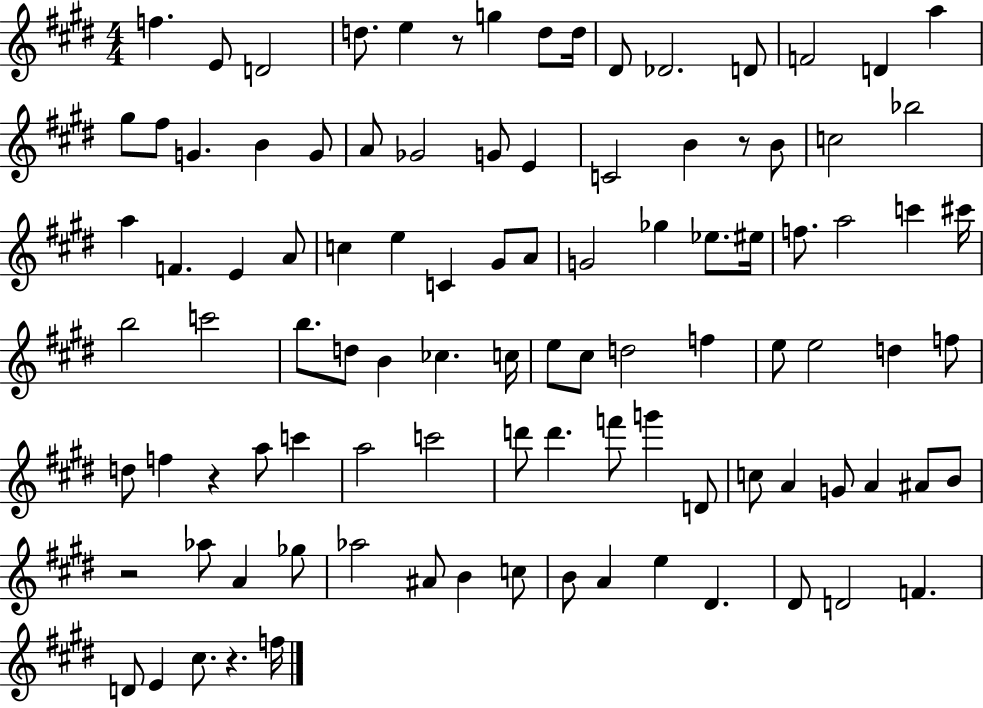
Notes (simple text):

F5/q. E4/e D4/h D5/e. E5/q R/e G5/q D5/e D5/s D#4/e Db4/h. D4/e F4/h D4/q A5/q G#5/e F#5/e G4/q. B4/q G4/e A4/e Gb4/h G4/e E4/q C4/h B4/q R/e B4/e C5/h Bb5/h A5/q F4/q. E4/q A4/e C5/q E5/q C4/q G#4/e A4/e G4/h Gb5/q Eb5/e. E#5/s F5/e. A5/h C6/q C#6/s B5/h C6/h B5/e. D5/e B4/q Cb5/q. C5/s E5/e C#5/e D5/h F5/q E5/e E5/h D5/q F5/e D5/e F5/q R/q A5/e C6/q A5/h C6/h D6/e D6/q. F6/e G6/q D4/e C5/e A4/q G4/e A4/q A#4/e B4/e R/h Ab5/e A4/q Gb5/e Ab5/h A#4/e B4/q C5/e B4/e A4/q E5/q D#4/q. D#4/e D4/h F4/q. D4/e E4/q C#5/e. R/q. F5/s